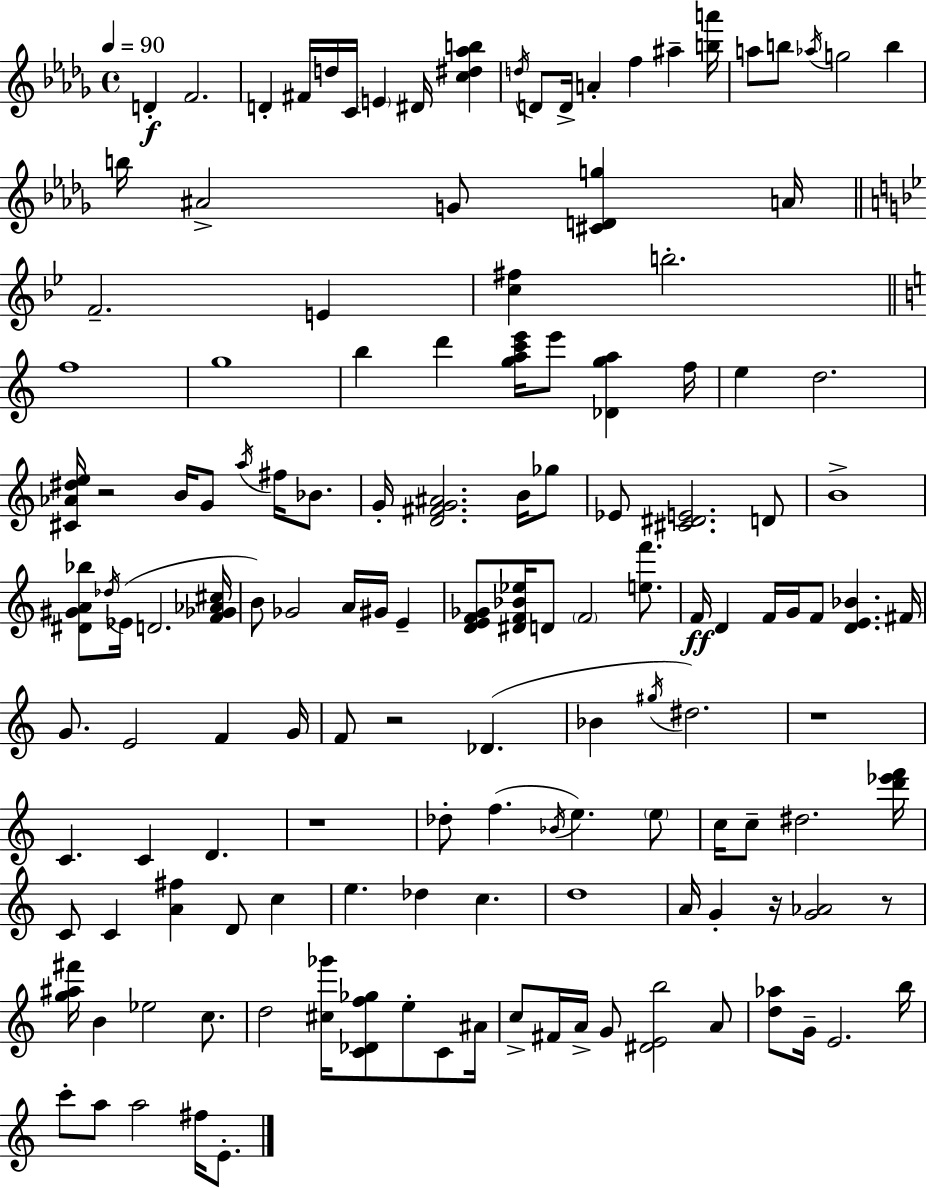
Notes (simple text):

D4/q F4/h. D4/q F#4/s D5/s C4/s E4/q D#4/s [C5,D#5,Ab5,B5]/q {D5/s} D4/e D4/s A4/q F5/q A#5/q [B5,A6]/s A5/e B5/e {Ab5/s} G5/h B5/q B5/s A#4/h G4/e [C#4,D4,G5]/q A4/s F4/h. E4/q [C5,F#5]/q B5/h. F5/w G5/w B5/q D6/q [G5,A5,C6,E6]/s E6/e [Db4,G5,A5]/q F5/s E5/q D5/h. [C#4,Ab4,D#5,E5]/s R/h B4/s G4/e {A5/s} F#5/s Bb4/e. G4/s [D4,F#4,G4,A#4]/h. B4/s Gb5/e Eb4/e [C#4,D#4,E4]/h. D4/e B4/w [D#4,G#4,A4,Bb5]/e {Db5/s} Eb4/s D4/h. [F4,Gb4,Ab4,C#5]/s B4/e Gb4/h A4/s G#4/s E4/q [D4,E4,F4,Gb4]/e [D#4,F4,Bb4,Eb5]/s D4/e F4/h [E5,F6]/e. F4/s D4/q F4/s G4/s F4/e [D4,E4,Bb4]/q. F#4/s G4/e. E4/h F4/q G4/s F4/e R/h Db4/q. Bb4/q {G#5/s} D#5/h. R/w C4/q. C4/q D4/q. R/w Db5/e F5/q. {Bb4/s} E5/q. E5/e C5/s C5/e D#5/h. [D6,Eb6,F6]/s C4/e C4/q [A4,F#5]/q D4/e C5/q E5/q. Db5/q C5/q. D5/w A4/s G4/q R/s [G4,Ab4]/h R/e [G5,A#5,F#6]/s B4/q Eb5/h C5/e. D5/h [C#5,Gb6]/s [C4,Db4,F5,Gb5]/e E5/e C4/e A#4/s C5/e F#4/s A4/s G4/e [D#4,E4,B5]/h A4/e [D5,Ab5]/e G4/s E4/h. B5/s C6/e A5/e A5/h F#5/s E4/e.